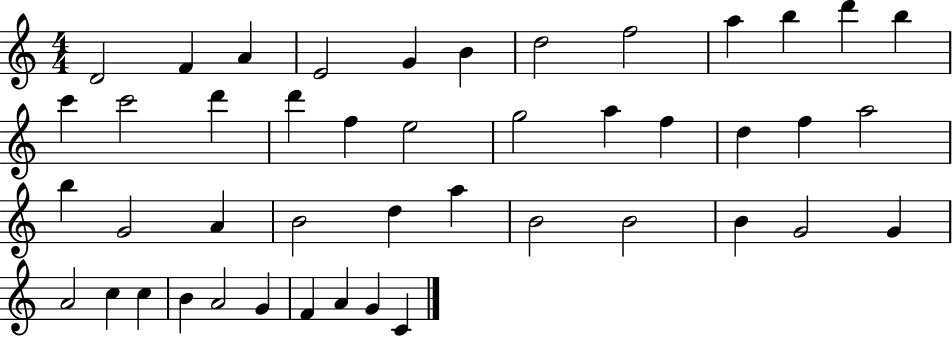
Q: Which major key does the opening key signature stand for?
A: C major